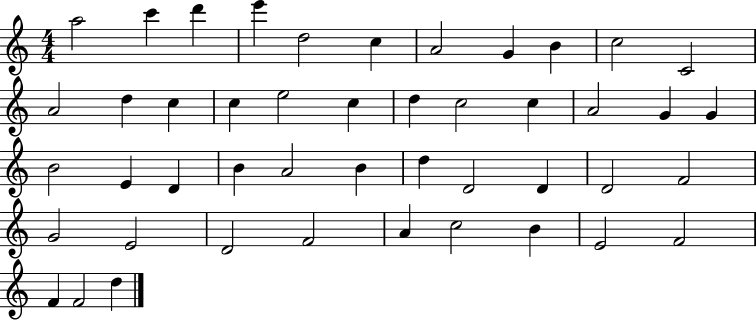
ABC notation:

X:1
T:
M:4/4
L:1/8
K:C
a4 c'2 d'2 | e'2 d4 c2 | A4 G2 B2 | c4 C4 |
A4 d2 c2 | c2 e4 c2 | d2 c4 c2 | A4 G2 G2 |
B4 E2 D2 | B2 A4 B2 | d2 D4 D2 | D4 F4 |
G4 E4 | D4 F4 | A2 c4 B2 | E4 F4 |
F2 F4 d2 |]